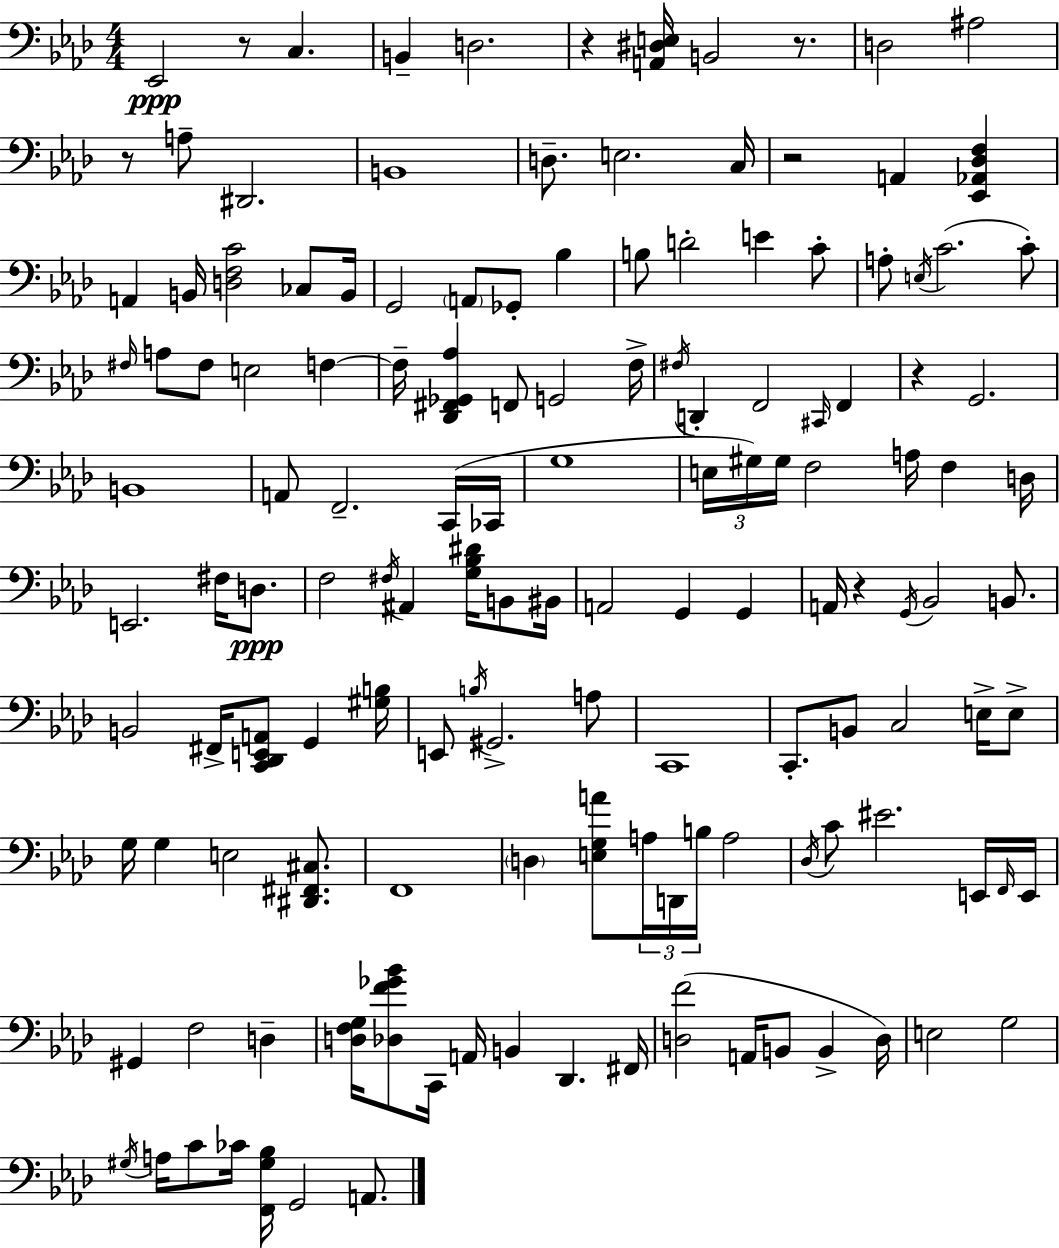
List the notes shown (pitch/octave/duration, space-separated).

Eb2/h R/e C3/q. B2/q D3/h. R/q [A2,D#3,E3]/s B2/h R/e. D3/h A#3/h R/e A3/e D#2/h. B2/w D3/e. E3/h. C3/s R/h A2/q [Eb2,Ab2,Db3,F3]/q A2/q B2/s [D3,F3,C4]/h Cb3/e B2/s G2/h A2/e Gb2/e Bb3/q B3/e D4/h E4/q C4/e A3/e {E3/s} C4/h. C4/e {F#3/s} A3/e F#3/e E3/h F3/q F3/s [Db2,F#2,Gb2,Ab3]/q F2/e G2/h F3/s {F#3/s} D2/q F2/h {C#2/s} F2/q R/q G2/h. B2/w A2/e F2/h. C2/s Cb2/s G3/w 3(E3/s G#3/s G#3/s) F3/h A3/s F3/q D3/s E2/h. F#3/s D3/e. F3/h {F#3/s} A#2/q [G3,Bb3,D#4]/s B2/e B#2/s A2/h G2/q G2/q A2/s R/q {G2/s} Bb2/h B2/e. B2/h F#2/s [C2,Db2,E2,A2]/e G2/q [G#3,B3]/s E2/e {B3/s} G#2/h. A3/e C2/w C2/e. B2/e C3/h E3/s E3/e G3/s G3/q E3/h [D#2,F#2,C#3]/e. F2/w D3/q [E3,G3,A4]/e 3(A3/s D2/s B3/s) A3/h {Db3/s} C4/e E#4/h. E2/s {F2/s} E2/s G#2/q F3/h D3/q [D3,F3,G3]/s [Db3,F4,Gb4,Bb4]/e C2/s A2/s B2/q Db2/q. F#2/s [D3,F4]/h A2/s B2/e B2/q D3/s E3/h G3/h {G#3/s} A3/s C4/e Cb4/s [F2,G#3,Bb3]/s G2/h A2/e.